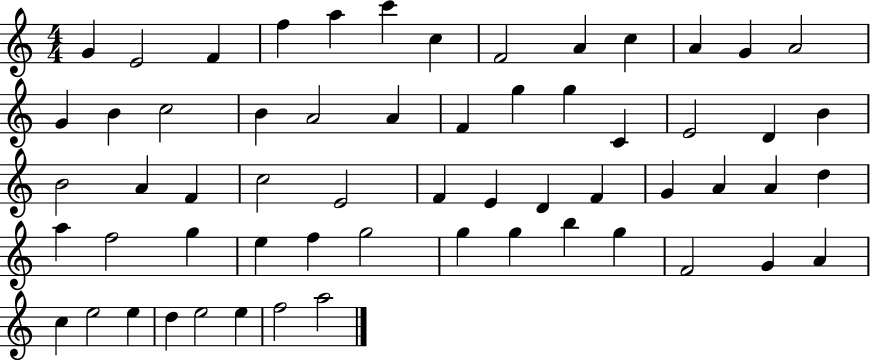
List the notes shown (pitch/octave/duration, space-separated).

G4/q E4/h F4/q F5/q A5/q C6/q C5/q F4/h A4/q C5/q A4/q G4/q A4/h G4/q B4/q C5/h B4/q A4/h A4/q F4/q G5/q G5/q C4/q E4/h D4/q B4/q B4/h A4/q F4/q C5/h E4/h F4/q E4/q D4/q F4/q G4/q A4/q A4/q D5/q A5/q F5/h G5/q E5/q F5/q G5/h G5/q G5/q B5/q G5/q F4/h G4/q A4/q C5/q E5/h E5/q D5/q E5/h E5/q F5/h A5/h